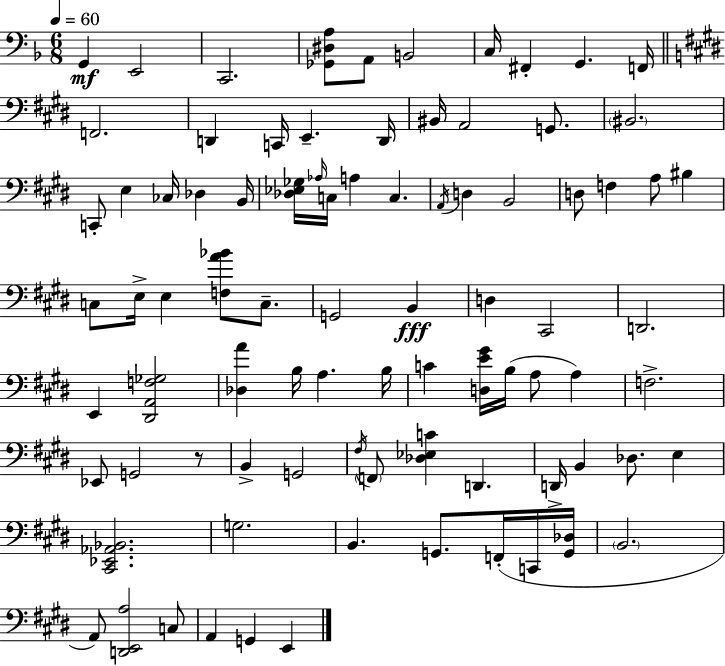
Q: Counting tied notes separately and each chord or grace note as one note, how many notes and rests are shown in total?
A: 85